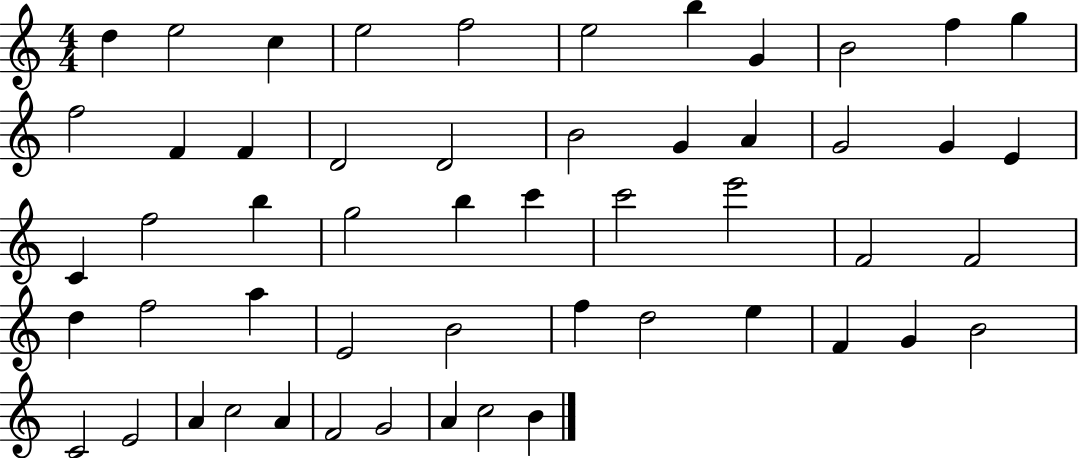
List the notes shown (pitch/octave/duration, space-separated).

D5/q E5/h C5/q E5/h F5/h E5/h B5/q G4/q B4/h F5/q G5/q F5/h F4/q F4/q D4/h D4/h B4/h G4/q A4/q G4/h G4/q E4/q C4/q F5/h B5/q G5/h B5/q C6/q C6/h E6/h F4/h F4/h D5/q F5/h A5/q E4/h B4/h F5/q D5/h E5/q F4/q G4/q B4/h C4/h E4/h A4/q C5/h A4/q F4/h G4/h A4/q C5/h B4/q